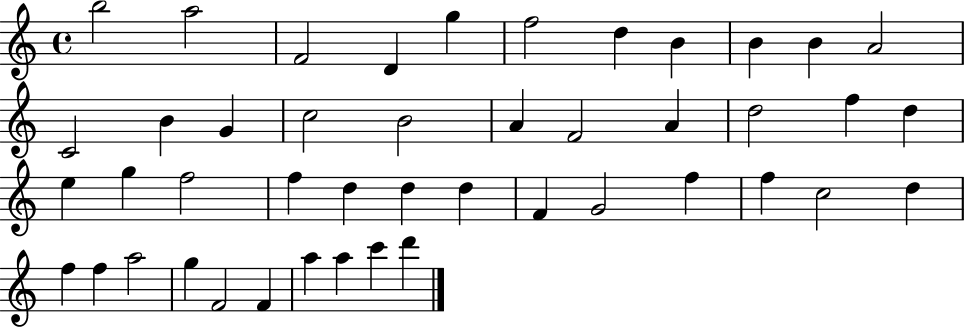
B5/h A5/h F4/h D4/q G5/q F5/h D5/q B4/q B4/q B4/q A4/h C4/h B4/q G4/q C5/h B4/h A4/q F4/h A4/q D5/h F5/q D5/q E5/q G5/q F5/h F5/q D5/q D5/q D5/q F4/q G4/h F5/q F5/q C5/h D5/q F5/q F5/q A5/h G5/q F4/h F4/q A5/q A5/q C6/q D6/q